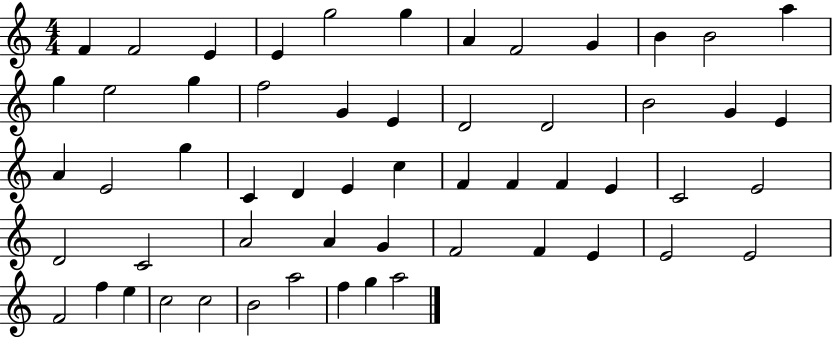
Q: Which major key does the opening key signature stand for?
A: C major